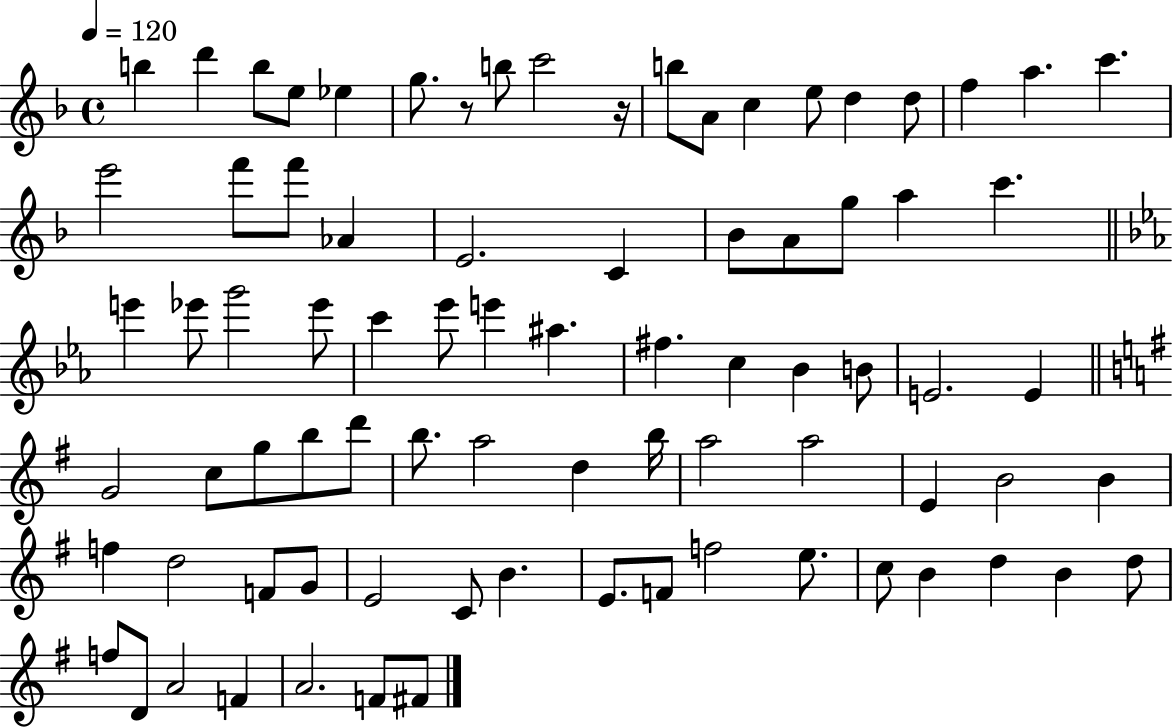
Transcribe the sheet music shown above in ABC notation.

X:1
T:
M:C
L:1/8
Q:1/4=120
K:F
=b2 d'2 =b e _e2 | g3/2 z =b c'4 z/2 | =b A c2 e d2 d | f2 a3 c'3 |
e'4 f' f' _A2 | E6 C2 | B A g a2 c'3 ||
K:Cm
=e'2 _e' g'4 _e' | c'2 e' =e'2 ^a3 | ^f3 c2 B2 =B | =E6 =E2 ||
K:Em
G4 c g b d' | b3/2 a4 d2 b/2 | a4 a4 | E2 B4 B2 |
=f2 d4 =F G | E4 C B3 | E3/2 =F =f4 e3/2 | c B2 d2 B2 d |
=f D A4 =F2 | A6 =F ^F |]